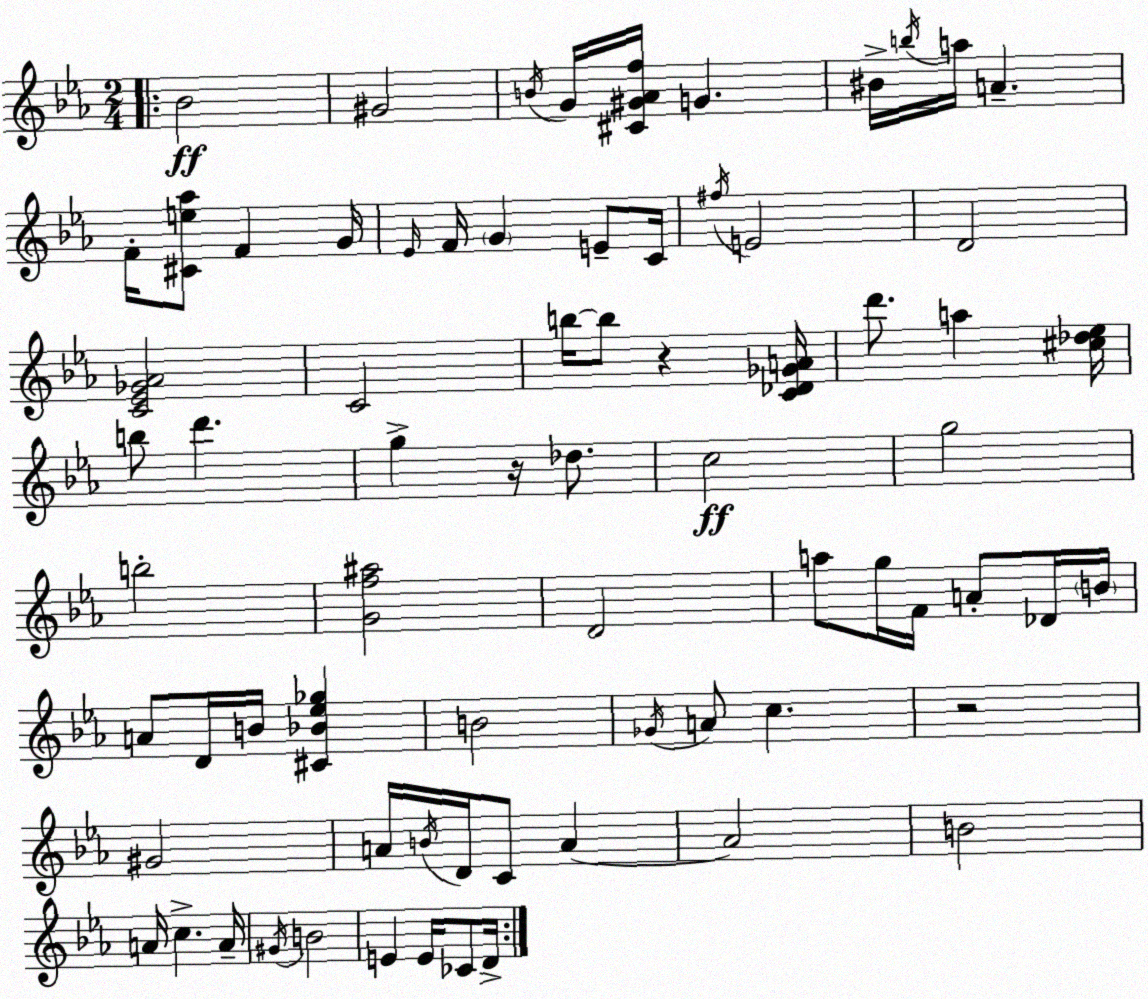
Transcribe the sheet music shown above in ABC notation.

X:1
T:
M:2/4
L:1/8
K:Eb
|: !ff!B4 | ^G4 | {/=B/2} G/2 [^C^GAf]/2 =G3 | !accent!^B/2 {/=b/2} =a/2 !tenuto!=A3 |
.F/2 [^C=ea] F2 G/2 | {E/2} F/2 G2 !tenuto!=E C/2 | {/^f/2} =E4 | D4 |
[CE_GA]4 | C4 | =b/2- =b z2 [C_D_G=A]/2 | d'3/2 =a2 [^c_de]/2 |
=b d'3 | !accent!g2 z/2 _d3/2 | !ff!c4 | g4 |
.=b4 | [Gf^a]4 | D4 | =a g/2 F/2 .=A _D/2 =B/2 |
=A D/2 =B/2 [^C_Be_g]2 | =B4 | {/_G/2} =A c3 | z4 |
^G4 | =A/2 {/=B/2} D/2 C =A2- | =A4 | =B4 |
=A/2 !accent!c3 !tenuto!=A/2 | {/^G/2} =B4 | =E2 =E/2 _C !accent!D/2 :|